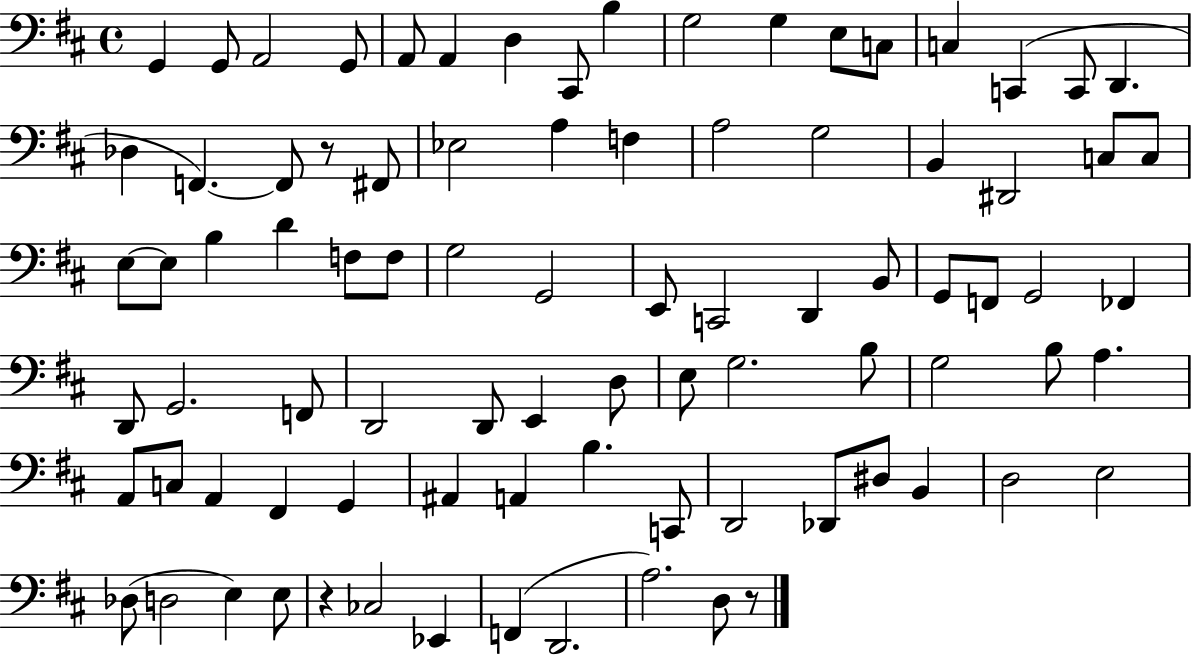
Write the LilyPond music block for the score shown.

{
  \clef bass
  \time 4/4
  \defaultTimeSignature
  \key d \major
  g,4 g,8 a,2 g,8 | a,8 a,4 d4 cis,8 b4 | g2 g4 e8 c8 | c4 c,4( c,8 d,4. | \break des4 f,4.~) f,8 r8 fis,8 | ees2 a4 f4 | a2 g2 | b,4 dis,2 c8 c8 | \break e8~ e8 b4 d'4 f8 f8 | g2 g,2 | e,8 c,2 d,4 b,8 | g,8 f,8 g,2 fes,4 | \break d,8 g,2. f,8 | d,2 d,8 e,4 d8 | e8 g2. b8 | g2 b8 a4. | \break a,8 c8 a,4 fis,4 g,4 | ais,4 a,4 b4. c,8 | d,2 des,8 dis8 b,4 | d2 e2 | \break des8( d2 e4) e8 | r4 ces2 ees,4 | f,4( d,2. | a2.) d8 r8 | \break \bar "|."
}